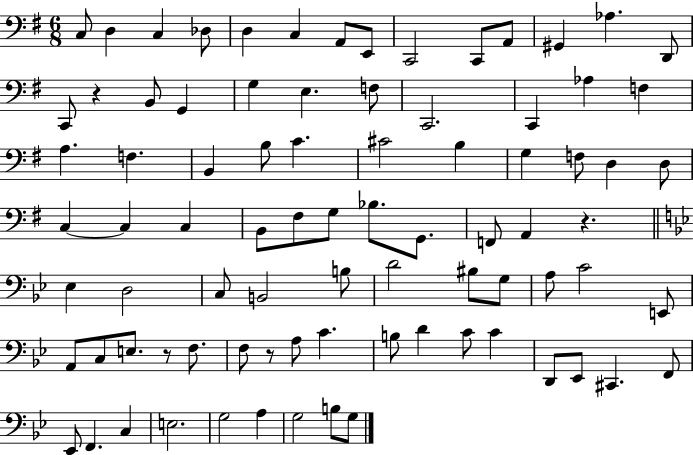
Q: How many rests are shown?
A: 4